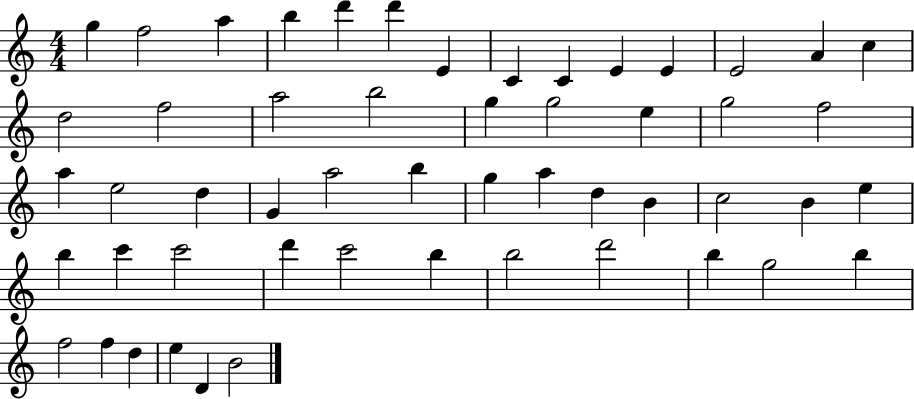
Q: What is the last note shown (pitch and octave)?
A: B4